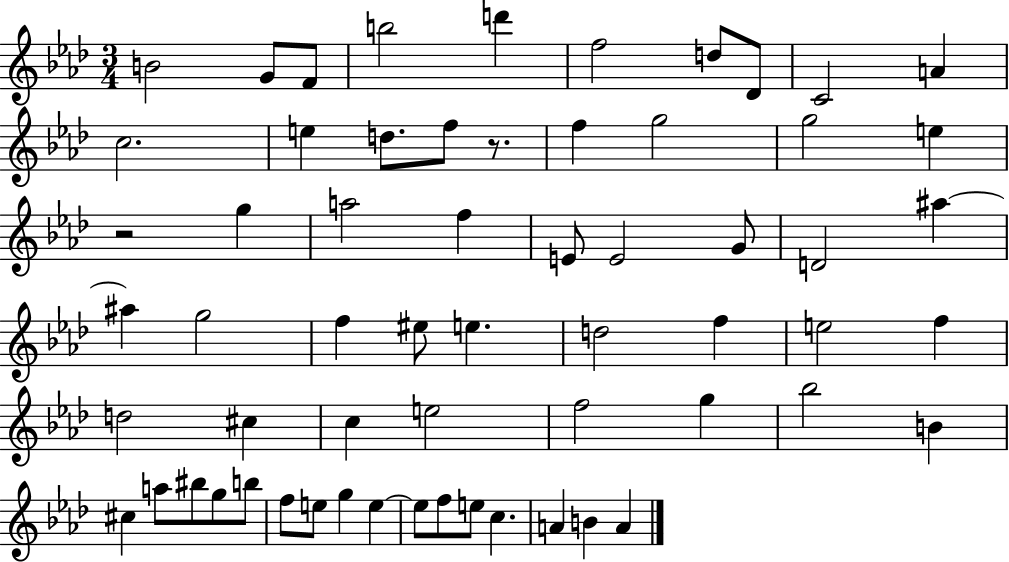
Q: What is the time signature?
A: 3/4